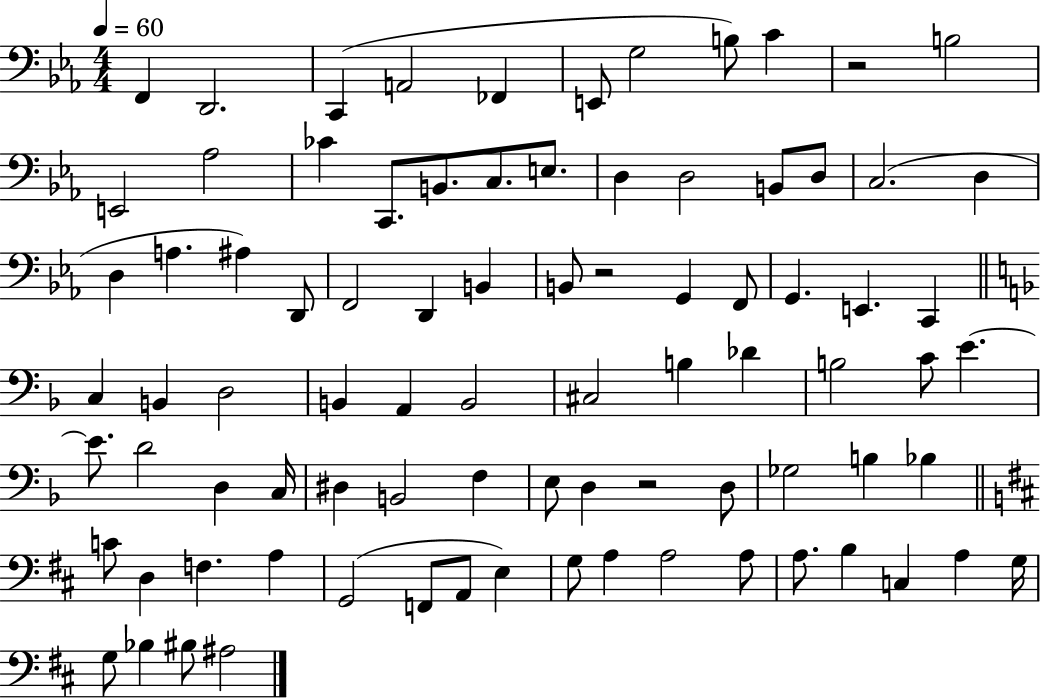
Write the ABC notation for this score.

X:1
T:
M:4/4
L:1/8
Q:1/4=60
K:Eb clef=bass
F,,2 D,,6 | (C,,2 =A,,4 _F,,2 | =E,, G,4 =B,) C2 | z4 =B,4 |
=E,,4 A,4 | _C2 =C,,3/2 =B,,3/2 =C,3/2 =E,3/2 | D,2 D,4 =B,, D, | (C,6 D,2 |
D,2 =A,3 ^A,2) D,, | F,,4 D,,2 =B,,2 | =B,, z4 G,,2 F,, | G,,3 =E,,3 C,,2 ||
K:F clef=bass
C,2 =B,,2 D,4 | =B,,2 A,,2 =B,,4 | ^C,4 =B,2 _D2 | =B,4 C E3- |
E3/2 D4 D,2 C,/2 | ^D,2 =B,,4 F,2 | E, D,2 z4 D, | _G,4 =B,2 _B,2 ||
K:D clef=bass
=C D,2 =F,3 A,2 | (G,,4 =F,, A,, E,2) | G, A,2 A,4 A, | A,3/2 B,2 =C,2 A,2 G,/2 |
G, _B,2 ^B, ^A,4 |]